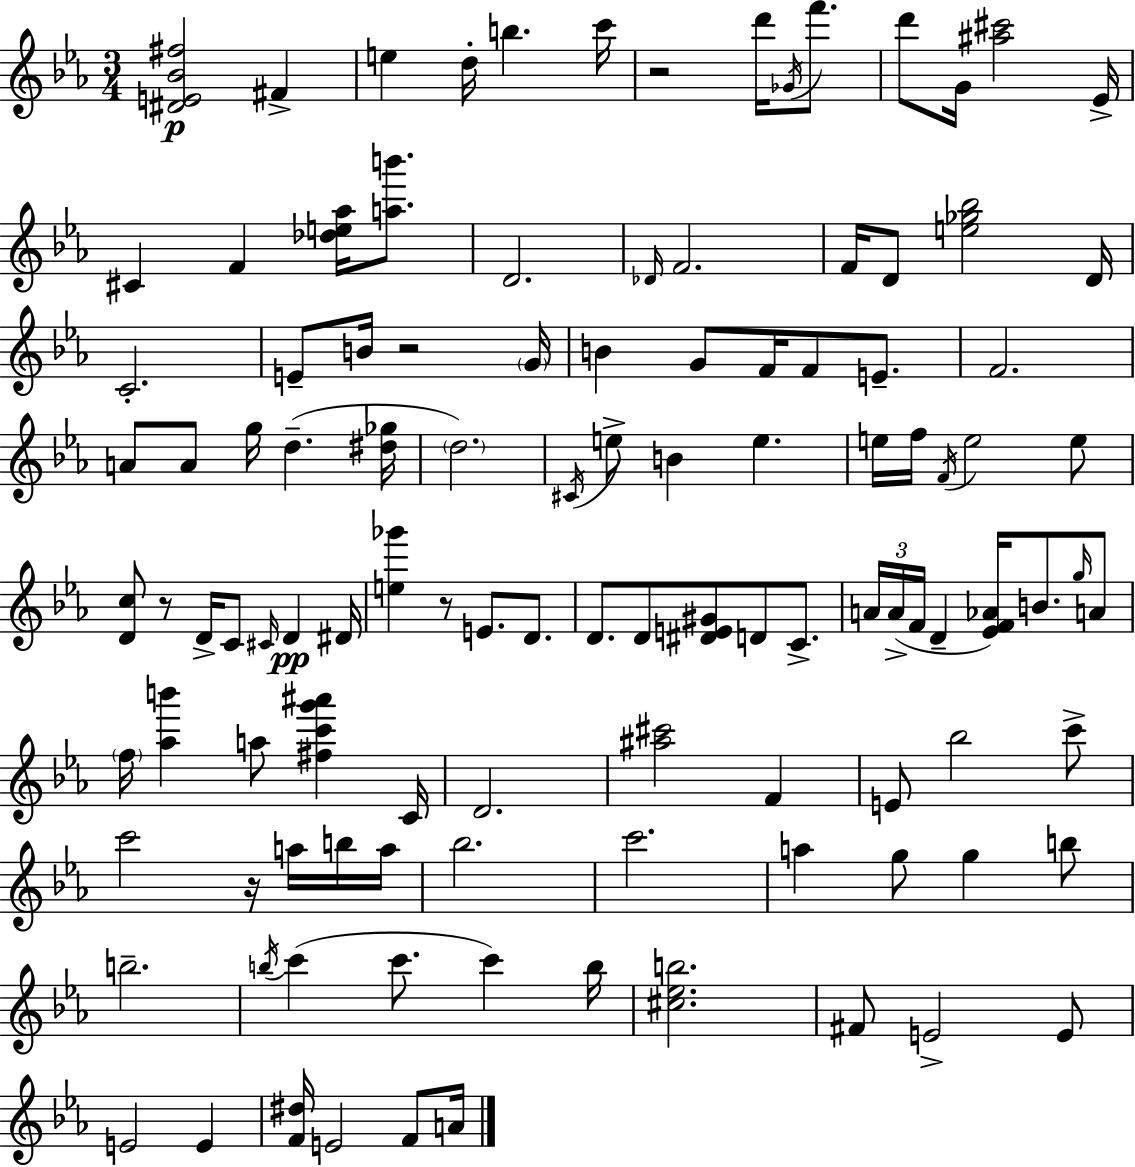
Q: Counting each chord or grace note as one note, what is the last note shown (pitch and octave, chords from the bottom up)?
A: A4